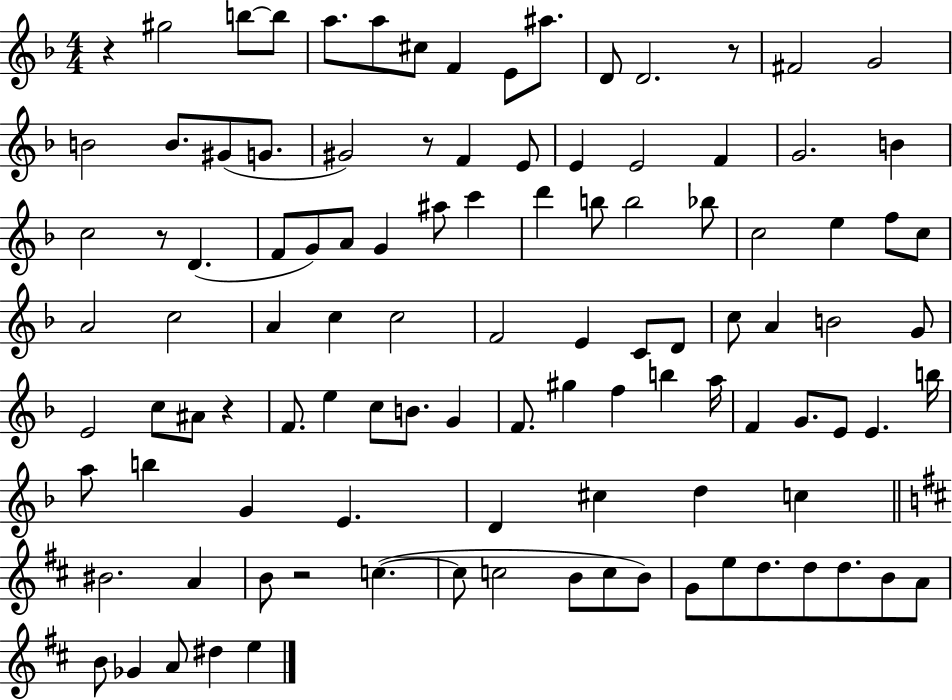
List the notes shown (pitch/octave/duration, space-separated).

R/q G#5/h B5/e B5/e A5/e. A5/e C#5/e F4/q E4/e A#5/e. D4/e D4/h. R/e F#4/h G4/h B4/h B4/e. G#4/e G4/e. G#4/h R/e F4/q E4/e E4/q E4/h F4/q G4/h. B4/q C5/h R/e D4/q. F4/e G4/e A4/e G4/q A#5/e C6/q D6/q B5/e B5/h Bb5/e C5/h E5/q F5/e C5/e A4/h C5/h A4/q C5/q C5/h F4/h E4/q C4/e D4/e C5/e A4/q B4/h G4/e E4/h C5/e A#4/e R/q F4/e. E5/q C5/e B4/e. G4/q F4/e. G#5/q F5/q B5/q A5/s F4/q G4/e. E4/e E4/q. B5/s A5/e B5/q G4/q E4/q. D4/q C#5/q D5/q C5/q B#4/h. A4/q B4/e R/h C5/q. C5/e C5/h B4/e C5/e B4/e G4/e E5/e D5/e. D5/e D5/e. B4/e A4/e B4/e Gb4/q A4/e D#5/q E5/q